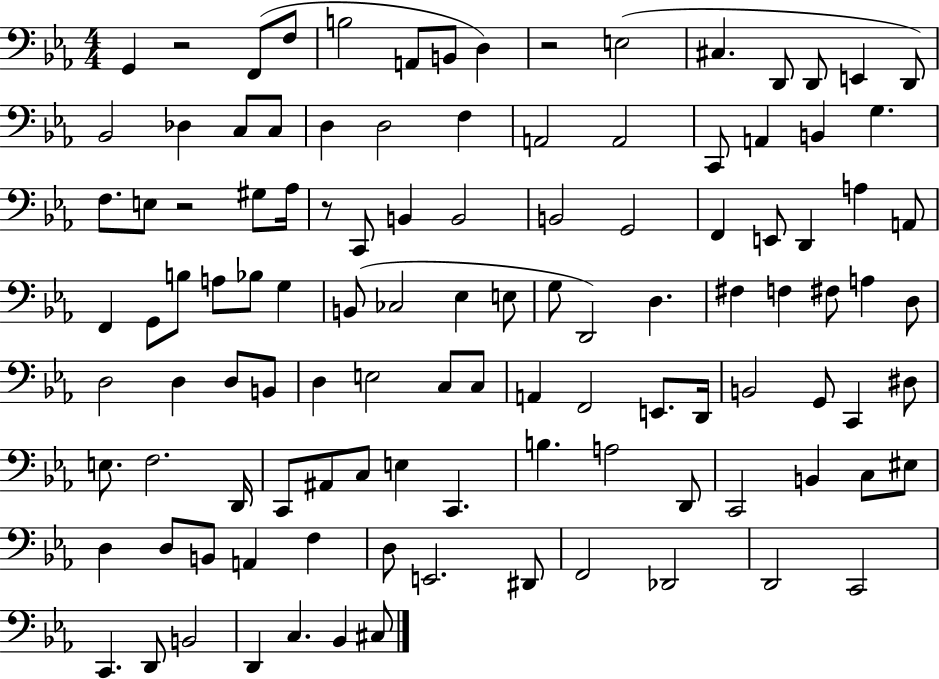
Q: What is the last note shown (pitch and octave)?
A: C#3